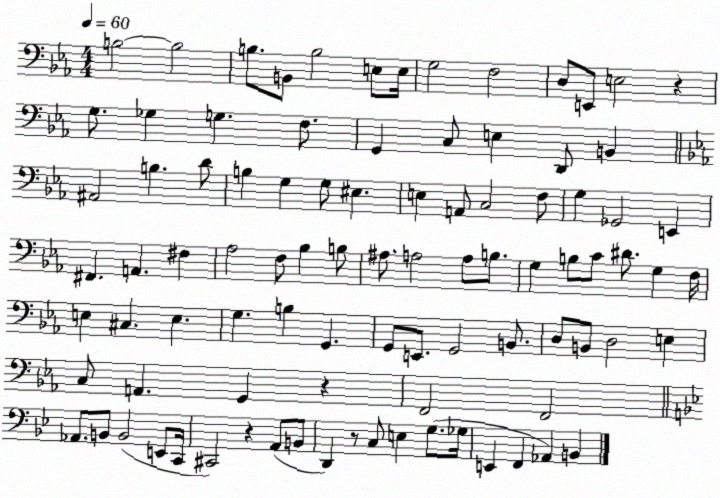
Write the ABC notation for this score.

X:1
T:
M:4/4
L:1/8
Q:1/4=60
K:Eb clef=bass
=B,4- =B,4 | =B,3/2 =B,, =B,4 =E, =E,/2 | G,4 F,4 | D, =E,, =E,4 z2 |
G,3/2 _G,2 =G,3 F,3/2 | G,,2 C, =E,2 D,, =B,,2 ||
K:Eb clef=bass
^A,,4 =B,3 D | =B,2 G,2 G, ^E,3 | =E,2 =A,, C,4 F, | G,2 _G,,4 =E,,2 |
^F,,3 =A,,3 ^F,2 | A,4 F, B,2 =B, | ^A,3/2 =A,4 =A, =B,3/2 | G,2 =B, C ^D3/2 G,2 F,/2 |
=E,2 ^C,3 =E,3 | G,3 =B,2 G,,3 | G,, =E,,3/2 G,,4 =B,,3/2 | D, =B,, D,4 =E,2 |
C, =A,,3 G,,2 z2 | F,,4 F,,4 ||
K:Bb clef=bass
_A,,3/2 =B,, (=B,,4 =E,, C,,/2 | ^C,,4) z2 (A,, =B,, | D,,2) z C, =E,2 (G,3/2 _G,/2 | =E,,2 F,,2 _A,,2) =B,,2 |]